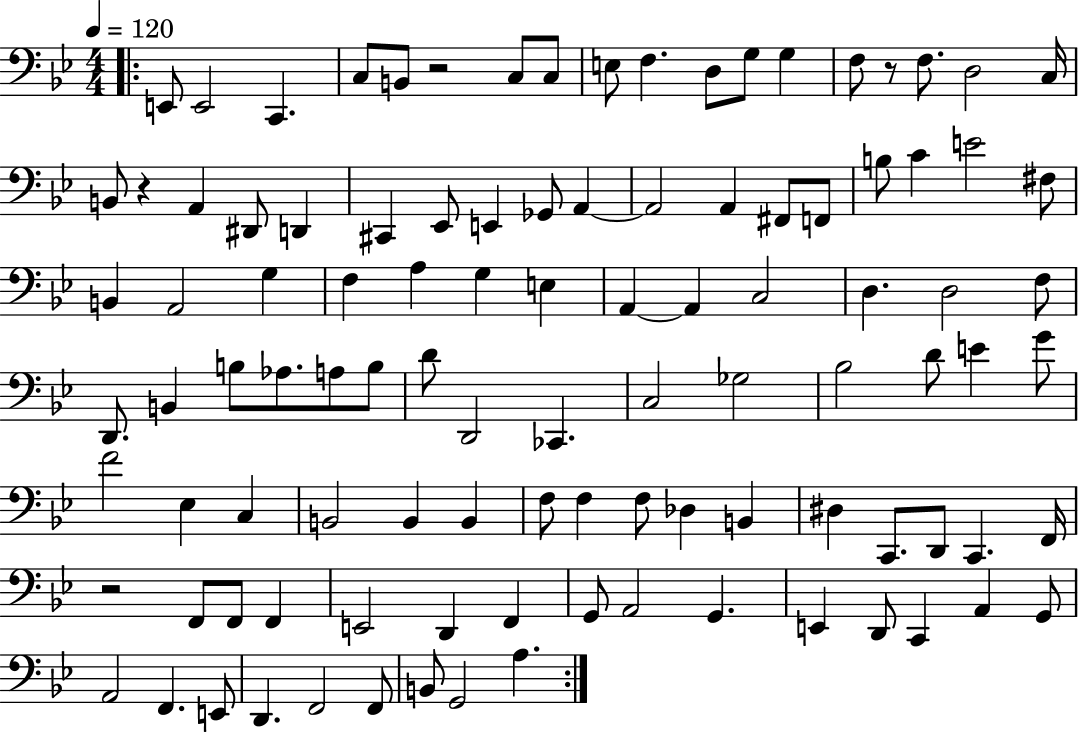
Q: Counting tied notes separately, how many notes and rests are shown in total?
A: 104